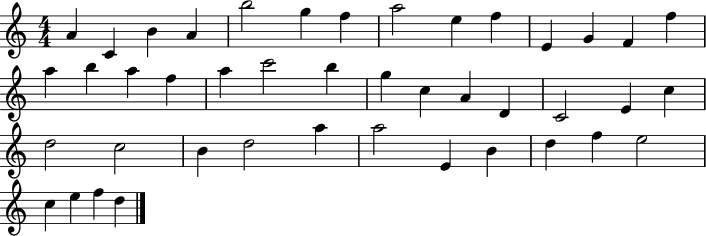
A4/q C4/q B4/q A4/q B5/h G5/q F5/q A5/h E5/q F5/q E4/q G4/q F4/q F5/q A5/q B5/q A5/q F5/q A5/q C6/h B5/q G5/q C5/q A4/q D4/q C4/h E4/q C5/q D5/h C5/h B4/q D5/h A5/q A5/h E4/q B4/q D5/q F5/q E5/h C5/q E5/q F5/q D5/q